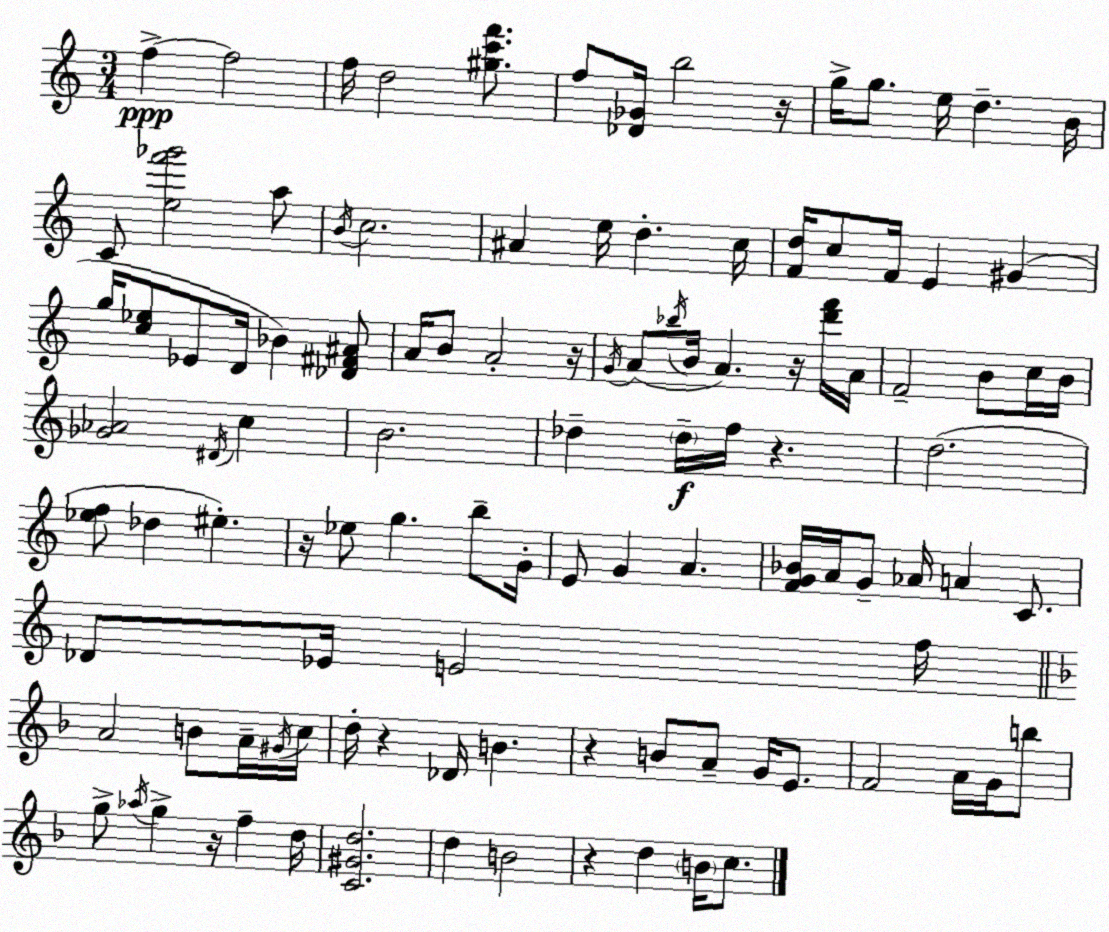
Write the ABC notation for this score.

X:1
T:
M:3/4
L:1/8
K:C
!ppp!!accent!f2- f4 | f/2 d4 [^gc'f']3/2 | f [_D_G]/2 b4 z/2 | !accent!g/2 g3/2 e/2 !tenuto!d3 B/2 |
C [ef'_g']4 a | {/B/2} c6 | ^A2 e/2 .d3 c/2 | [Fd]/2 c F/2 E2 (^G2 |
g/2 [c_e] _E D/2 _B2) [_D^F^A] | A/2 B .A4 z/2 | {/G/2} (A {/_b/2} =B/2 A3) z/2 [d'f']/2 A/2 | !tenuto!F4 B c/2 B/2 |
[_G_A]4 {/^D/2} c2 | B6 | !tenuto!_d2 !f!!tenuto!_d/2 f/2 z3 | (d6 |
[_ef] _d2 .^e3) | z/2 _e g3 !tenuto!b .G/2 | E G2 A3 | [FG_B]/2 A/2 !tenuto!G _A/2 =A2 C3/2 |
_D _E/2 =E4 f/2 ||
K:F
A4 =B !tenuto!A/2 {/^G/2} c/2 | .d/2 z2 _D/2 =B3 | z2 =B !tenuto!A G/2 E3/2 | F4 A/2 G/2 =b |
!accent!g {/_a/2} !accent!g2 z/2 !tenuto!f2 d/2 | [C^Gd]6 | d2 =B4 | z2 d2 =B/2 c3/2 |]